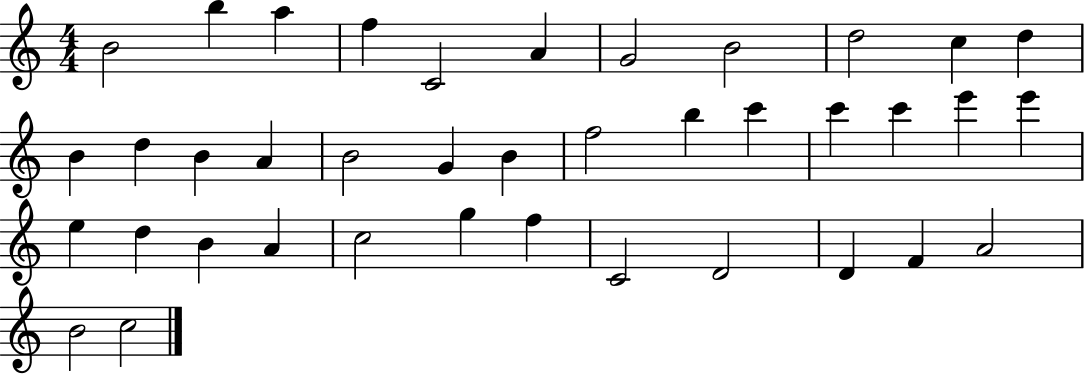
{
  \clef treble
  \numericTimeSignature
  \time 4/4
  \key c \major
  b'2 b''4 a''4 | f''4 c'2 a'4 | g'2 b'2 | d''2 c''4 d''4 | \break b'4 d''4 b'4 a'4 | b'2 g'4 b'4 | f''2 b''4 c'''4 | c'''4 c'''4 e'''4 e'''4 | \break e''4 d''4 b'4 a'4 | c''2 g''4 f''4 | c'2 d'2 | d'4 f'4 a'2 | \break b'2 c''2 | \bar "|."
}